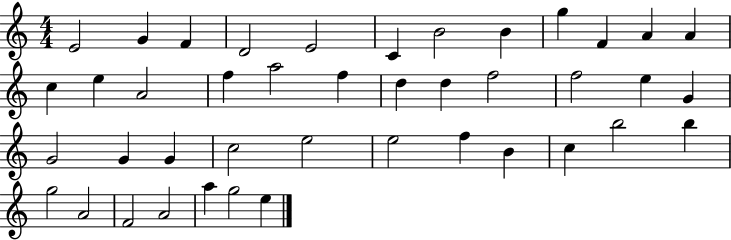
{
  \clef treble
  \numericTimeSignature
  \time 4/4
  \key c \major
  e'2 g'4 f'4 | d'2 e'2 | c'4 b'2 b'4 | g''4 f'4 a'4 a'4 | \break c''4 e''4 a'2 | f''4 a''2 f''4 | d''4 d''4 f''2 | f''2 e''4 g'4 | \break g'2 g'4 g'4 | c''2 e''2 | e''2 f''4 b'4 | c''4 b''2 b''4 | \break g''2 a'2 | f'2 a'2 | a''4 g''2 e''4 | \bar "|."
}